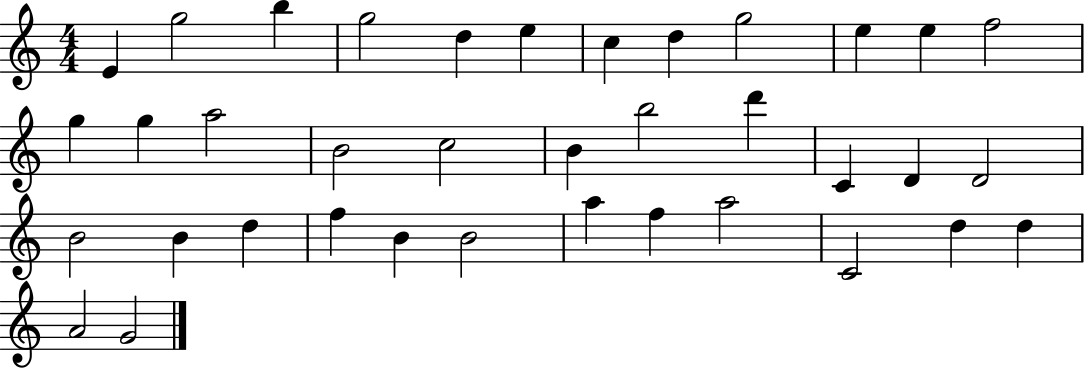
E4/q G5/h B5/q G5/h D5/q E5/q C5/q D5/q G5/h E5/q E5/q F5/h G5/q G5/q A5/h B4/h C5/h B4/q B5/h D6/q C4/q D4/q D4/h B4/h B4/q D5/q F5/q B4/q B4/h A5/q F5/q A5/h C4/h D5/q D5/q A4/h G4/h